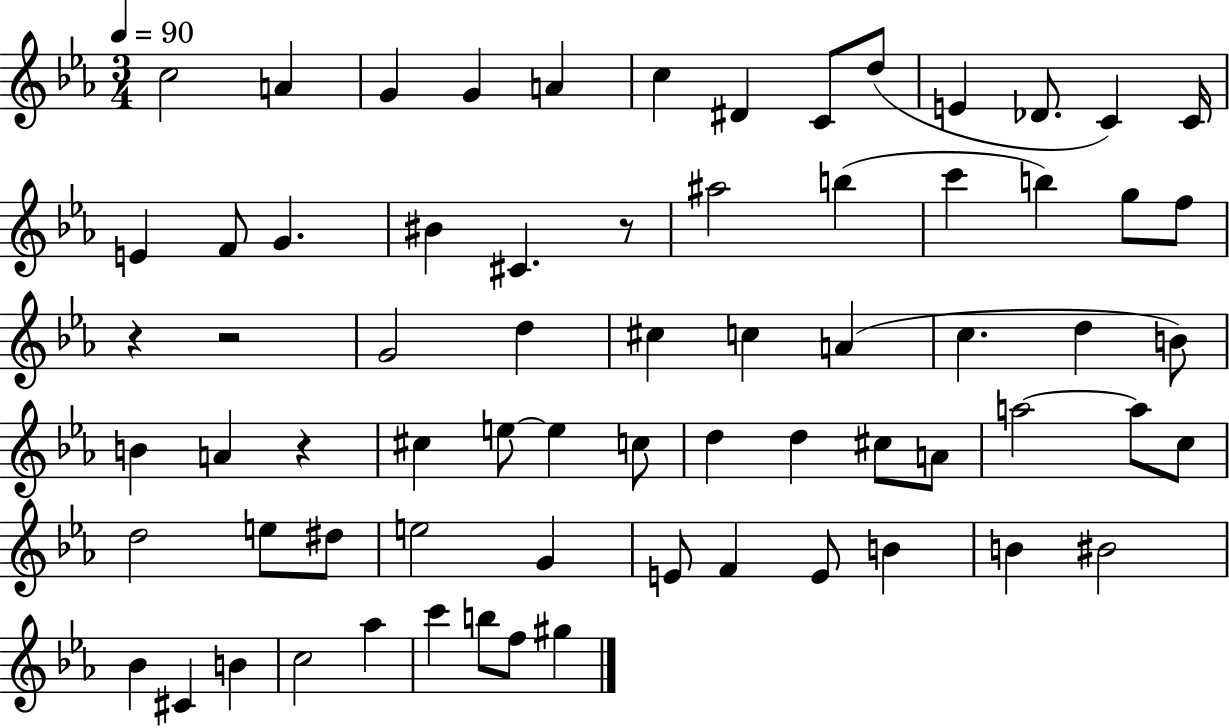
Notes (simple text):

C5/h A4/q G4/q G4/q A4/q C5/q D#4/q C4/e D5/e E4/q Db4/e. C4/q C4/s E4/q F4/e G4/q. B#4/q C#4/q. R/e A#5/h B5/q C6/q B5/q G5/e F5/e R/q R/h G4/h D5/q C#5/q C5/q A4/q C5/q. D5/q B4/e B4/q A4/q R/q C#5/q E5/e E5/q C5/e D5/q D5/q C#5/e A4/e A5/h A5/e C5/e D5/h E5/e D#5/e E5/h G4/q E4/e F4/q E4/e B4/q B4/q B#4/h Bb4/q C#4/q B4/q C5/h Ab5/q C6/q B5/e F5/e G#5/q